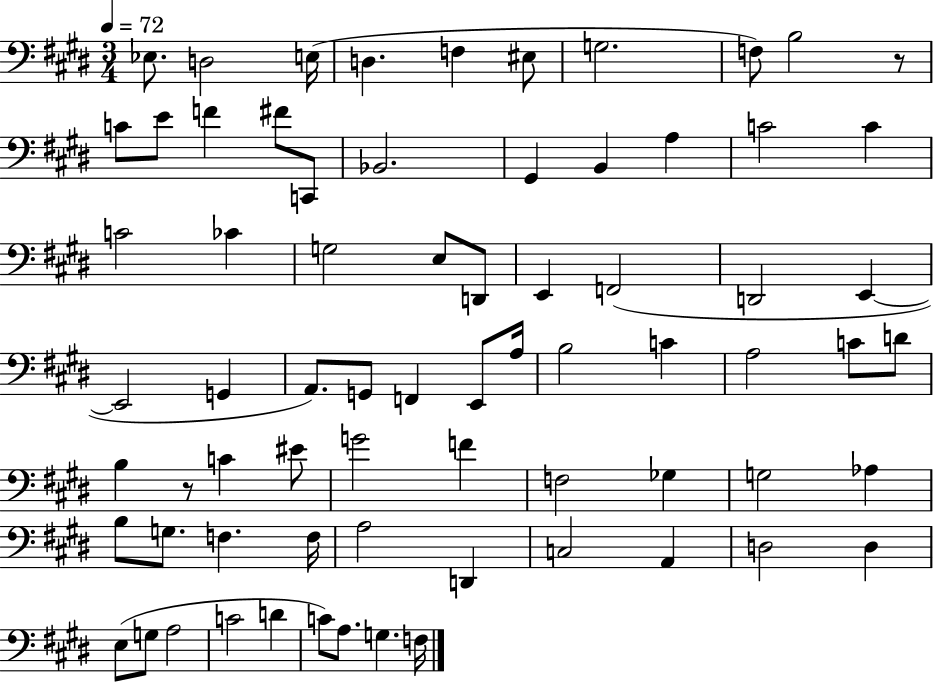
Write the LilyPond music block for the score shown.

{
  \clef bass
  \numericTimeSignature
  \time 3/4
  \key e \major
  \tempo 4 = 72
  ees8. d2 e16( | d4. f4 eis8 | g2. | f8) b2 r8 | \break c'8 e'8 f'4 fis'8 c,8 | bes,2. | gis,4 b,4 a4 | c'2 c'4 | \break c'2 ces'4 | g2 e8 d,8 | e,4 f,2( | d,2 e,4~ | \break e,2 g,4 | a,8.) g,8 f,4 e,8 a16 | b2 c'4 | a2 c'8 d'8 | \break b4 r8 c'4 eis'8 | g'2 f'4 | f2 ges4 | g2 aes4 | \break b8 g8. f4. f16 | a2 d,4 | c2 a,4 | d2 d4 | \break e8( g8 a2 | c'2 d'4 | c'8) a8. g4. f16 | \bar "|."
}